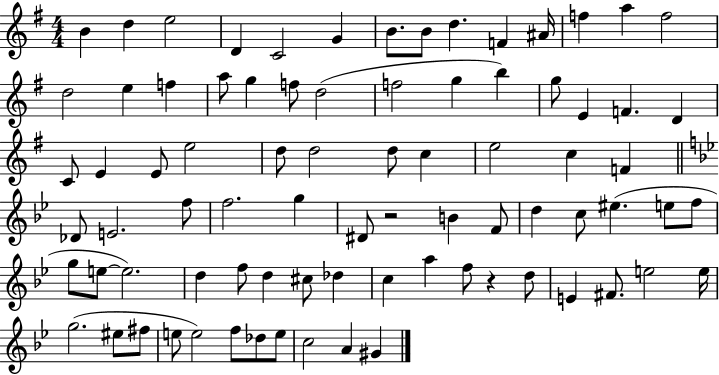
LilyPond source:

{
  \clef treble
  \numericTimeSignature
  \time 4/4
  \key g \major
  b'4 d''4 e''2 | d'4 c'2 g'4 | b'8. b'8 d''4. f'4 ais'16 | f''4 a''4 f''2 | \break d''2 e''4 f''4 | a''8 g''4 f''8 d''2( | f''2 g''4 b''4) | g''8 e'4 f'4. d'4 | \break c'8 e'4 e'8 e''2 | d''8 d''2 d''8 c''4 | e''2 c''4 f'4 | \bar "||" \break \key bes \major des'8 e'2. f''8 | f''2. g''4 | dis'8 r2 b'4 f'8 | d''4 c''8 eis''4.( e''8 f''8 | \break g''8 e''8~ e''2.) | d''4 f''8 d''4 cis''8 des''4 | c''4 a''4 f''8 r4 d''8 | e'4 fis'8. e''2 e''16 | \break g''2.( eis''8 fis''8 | e''8 e''2) f''8 des''8 e''8 | c''2 a'4 gis'4 | \bar "|."
}